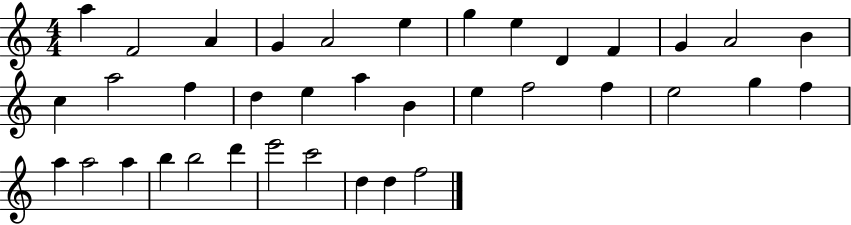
A5/q F4/h A4/q G4/q A4/h E5/q G5/q E5/q D4/q F4/q G4/q A4/h B4/q C5/q A5/h F5/q D5/q E5/q A5/q B4/q E5/q F5/h F5/q E5/h G5/q F5/q A5/q A5/h A5/q B5/q B5/h D6/q E6/h C6/h D5/q D5/q F5/h